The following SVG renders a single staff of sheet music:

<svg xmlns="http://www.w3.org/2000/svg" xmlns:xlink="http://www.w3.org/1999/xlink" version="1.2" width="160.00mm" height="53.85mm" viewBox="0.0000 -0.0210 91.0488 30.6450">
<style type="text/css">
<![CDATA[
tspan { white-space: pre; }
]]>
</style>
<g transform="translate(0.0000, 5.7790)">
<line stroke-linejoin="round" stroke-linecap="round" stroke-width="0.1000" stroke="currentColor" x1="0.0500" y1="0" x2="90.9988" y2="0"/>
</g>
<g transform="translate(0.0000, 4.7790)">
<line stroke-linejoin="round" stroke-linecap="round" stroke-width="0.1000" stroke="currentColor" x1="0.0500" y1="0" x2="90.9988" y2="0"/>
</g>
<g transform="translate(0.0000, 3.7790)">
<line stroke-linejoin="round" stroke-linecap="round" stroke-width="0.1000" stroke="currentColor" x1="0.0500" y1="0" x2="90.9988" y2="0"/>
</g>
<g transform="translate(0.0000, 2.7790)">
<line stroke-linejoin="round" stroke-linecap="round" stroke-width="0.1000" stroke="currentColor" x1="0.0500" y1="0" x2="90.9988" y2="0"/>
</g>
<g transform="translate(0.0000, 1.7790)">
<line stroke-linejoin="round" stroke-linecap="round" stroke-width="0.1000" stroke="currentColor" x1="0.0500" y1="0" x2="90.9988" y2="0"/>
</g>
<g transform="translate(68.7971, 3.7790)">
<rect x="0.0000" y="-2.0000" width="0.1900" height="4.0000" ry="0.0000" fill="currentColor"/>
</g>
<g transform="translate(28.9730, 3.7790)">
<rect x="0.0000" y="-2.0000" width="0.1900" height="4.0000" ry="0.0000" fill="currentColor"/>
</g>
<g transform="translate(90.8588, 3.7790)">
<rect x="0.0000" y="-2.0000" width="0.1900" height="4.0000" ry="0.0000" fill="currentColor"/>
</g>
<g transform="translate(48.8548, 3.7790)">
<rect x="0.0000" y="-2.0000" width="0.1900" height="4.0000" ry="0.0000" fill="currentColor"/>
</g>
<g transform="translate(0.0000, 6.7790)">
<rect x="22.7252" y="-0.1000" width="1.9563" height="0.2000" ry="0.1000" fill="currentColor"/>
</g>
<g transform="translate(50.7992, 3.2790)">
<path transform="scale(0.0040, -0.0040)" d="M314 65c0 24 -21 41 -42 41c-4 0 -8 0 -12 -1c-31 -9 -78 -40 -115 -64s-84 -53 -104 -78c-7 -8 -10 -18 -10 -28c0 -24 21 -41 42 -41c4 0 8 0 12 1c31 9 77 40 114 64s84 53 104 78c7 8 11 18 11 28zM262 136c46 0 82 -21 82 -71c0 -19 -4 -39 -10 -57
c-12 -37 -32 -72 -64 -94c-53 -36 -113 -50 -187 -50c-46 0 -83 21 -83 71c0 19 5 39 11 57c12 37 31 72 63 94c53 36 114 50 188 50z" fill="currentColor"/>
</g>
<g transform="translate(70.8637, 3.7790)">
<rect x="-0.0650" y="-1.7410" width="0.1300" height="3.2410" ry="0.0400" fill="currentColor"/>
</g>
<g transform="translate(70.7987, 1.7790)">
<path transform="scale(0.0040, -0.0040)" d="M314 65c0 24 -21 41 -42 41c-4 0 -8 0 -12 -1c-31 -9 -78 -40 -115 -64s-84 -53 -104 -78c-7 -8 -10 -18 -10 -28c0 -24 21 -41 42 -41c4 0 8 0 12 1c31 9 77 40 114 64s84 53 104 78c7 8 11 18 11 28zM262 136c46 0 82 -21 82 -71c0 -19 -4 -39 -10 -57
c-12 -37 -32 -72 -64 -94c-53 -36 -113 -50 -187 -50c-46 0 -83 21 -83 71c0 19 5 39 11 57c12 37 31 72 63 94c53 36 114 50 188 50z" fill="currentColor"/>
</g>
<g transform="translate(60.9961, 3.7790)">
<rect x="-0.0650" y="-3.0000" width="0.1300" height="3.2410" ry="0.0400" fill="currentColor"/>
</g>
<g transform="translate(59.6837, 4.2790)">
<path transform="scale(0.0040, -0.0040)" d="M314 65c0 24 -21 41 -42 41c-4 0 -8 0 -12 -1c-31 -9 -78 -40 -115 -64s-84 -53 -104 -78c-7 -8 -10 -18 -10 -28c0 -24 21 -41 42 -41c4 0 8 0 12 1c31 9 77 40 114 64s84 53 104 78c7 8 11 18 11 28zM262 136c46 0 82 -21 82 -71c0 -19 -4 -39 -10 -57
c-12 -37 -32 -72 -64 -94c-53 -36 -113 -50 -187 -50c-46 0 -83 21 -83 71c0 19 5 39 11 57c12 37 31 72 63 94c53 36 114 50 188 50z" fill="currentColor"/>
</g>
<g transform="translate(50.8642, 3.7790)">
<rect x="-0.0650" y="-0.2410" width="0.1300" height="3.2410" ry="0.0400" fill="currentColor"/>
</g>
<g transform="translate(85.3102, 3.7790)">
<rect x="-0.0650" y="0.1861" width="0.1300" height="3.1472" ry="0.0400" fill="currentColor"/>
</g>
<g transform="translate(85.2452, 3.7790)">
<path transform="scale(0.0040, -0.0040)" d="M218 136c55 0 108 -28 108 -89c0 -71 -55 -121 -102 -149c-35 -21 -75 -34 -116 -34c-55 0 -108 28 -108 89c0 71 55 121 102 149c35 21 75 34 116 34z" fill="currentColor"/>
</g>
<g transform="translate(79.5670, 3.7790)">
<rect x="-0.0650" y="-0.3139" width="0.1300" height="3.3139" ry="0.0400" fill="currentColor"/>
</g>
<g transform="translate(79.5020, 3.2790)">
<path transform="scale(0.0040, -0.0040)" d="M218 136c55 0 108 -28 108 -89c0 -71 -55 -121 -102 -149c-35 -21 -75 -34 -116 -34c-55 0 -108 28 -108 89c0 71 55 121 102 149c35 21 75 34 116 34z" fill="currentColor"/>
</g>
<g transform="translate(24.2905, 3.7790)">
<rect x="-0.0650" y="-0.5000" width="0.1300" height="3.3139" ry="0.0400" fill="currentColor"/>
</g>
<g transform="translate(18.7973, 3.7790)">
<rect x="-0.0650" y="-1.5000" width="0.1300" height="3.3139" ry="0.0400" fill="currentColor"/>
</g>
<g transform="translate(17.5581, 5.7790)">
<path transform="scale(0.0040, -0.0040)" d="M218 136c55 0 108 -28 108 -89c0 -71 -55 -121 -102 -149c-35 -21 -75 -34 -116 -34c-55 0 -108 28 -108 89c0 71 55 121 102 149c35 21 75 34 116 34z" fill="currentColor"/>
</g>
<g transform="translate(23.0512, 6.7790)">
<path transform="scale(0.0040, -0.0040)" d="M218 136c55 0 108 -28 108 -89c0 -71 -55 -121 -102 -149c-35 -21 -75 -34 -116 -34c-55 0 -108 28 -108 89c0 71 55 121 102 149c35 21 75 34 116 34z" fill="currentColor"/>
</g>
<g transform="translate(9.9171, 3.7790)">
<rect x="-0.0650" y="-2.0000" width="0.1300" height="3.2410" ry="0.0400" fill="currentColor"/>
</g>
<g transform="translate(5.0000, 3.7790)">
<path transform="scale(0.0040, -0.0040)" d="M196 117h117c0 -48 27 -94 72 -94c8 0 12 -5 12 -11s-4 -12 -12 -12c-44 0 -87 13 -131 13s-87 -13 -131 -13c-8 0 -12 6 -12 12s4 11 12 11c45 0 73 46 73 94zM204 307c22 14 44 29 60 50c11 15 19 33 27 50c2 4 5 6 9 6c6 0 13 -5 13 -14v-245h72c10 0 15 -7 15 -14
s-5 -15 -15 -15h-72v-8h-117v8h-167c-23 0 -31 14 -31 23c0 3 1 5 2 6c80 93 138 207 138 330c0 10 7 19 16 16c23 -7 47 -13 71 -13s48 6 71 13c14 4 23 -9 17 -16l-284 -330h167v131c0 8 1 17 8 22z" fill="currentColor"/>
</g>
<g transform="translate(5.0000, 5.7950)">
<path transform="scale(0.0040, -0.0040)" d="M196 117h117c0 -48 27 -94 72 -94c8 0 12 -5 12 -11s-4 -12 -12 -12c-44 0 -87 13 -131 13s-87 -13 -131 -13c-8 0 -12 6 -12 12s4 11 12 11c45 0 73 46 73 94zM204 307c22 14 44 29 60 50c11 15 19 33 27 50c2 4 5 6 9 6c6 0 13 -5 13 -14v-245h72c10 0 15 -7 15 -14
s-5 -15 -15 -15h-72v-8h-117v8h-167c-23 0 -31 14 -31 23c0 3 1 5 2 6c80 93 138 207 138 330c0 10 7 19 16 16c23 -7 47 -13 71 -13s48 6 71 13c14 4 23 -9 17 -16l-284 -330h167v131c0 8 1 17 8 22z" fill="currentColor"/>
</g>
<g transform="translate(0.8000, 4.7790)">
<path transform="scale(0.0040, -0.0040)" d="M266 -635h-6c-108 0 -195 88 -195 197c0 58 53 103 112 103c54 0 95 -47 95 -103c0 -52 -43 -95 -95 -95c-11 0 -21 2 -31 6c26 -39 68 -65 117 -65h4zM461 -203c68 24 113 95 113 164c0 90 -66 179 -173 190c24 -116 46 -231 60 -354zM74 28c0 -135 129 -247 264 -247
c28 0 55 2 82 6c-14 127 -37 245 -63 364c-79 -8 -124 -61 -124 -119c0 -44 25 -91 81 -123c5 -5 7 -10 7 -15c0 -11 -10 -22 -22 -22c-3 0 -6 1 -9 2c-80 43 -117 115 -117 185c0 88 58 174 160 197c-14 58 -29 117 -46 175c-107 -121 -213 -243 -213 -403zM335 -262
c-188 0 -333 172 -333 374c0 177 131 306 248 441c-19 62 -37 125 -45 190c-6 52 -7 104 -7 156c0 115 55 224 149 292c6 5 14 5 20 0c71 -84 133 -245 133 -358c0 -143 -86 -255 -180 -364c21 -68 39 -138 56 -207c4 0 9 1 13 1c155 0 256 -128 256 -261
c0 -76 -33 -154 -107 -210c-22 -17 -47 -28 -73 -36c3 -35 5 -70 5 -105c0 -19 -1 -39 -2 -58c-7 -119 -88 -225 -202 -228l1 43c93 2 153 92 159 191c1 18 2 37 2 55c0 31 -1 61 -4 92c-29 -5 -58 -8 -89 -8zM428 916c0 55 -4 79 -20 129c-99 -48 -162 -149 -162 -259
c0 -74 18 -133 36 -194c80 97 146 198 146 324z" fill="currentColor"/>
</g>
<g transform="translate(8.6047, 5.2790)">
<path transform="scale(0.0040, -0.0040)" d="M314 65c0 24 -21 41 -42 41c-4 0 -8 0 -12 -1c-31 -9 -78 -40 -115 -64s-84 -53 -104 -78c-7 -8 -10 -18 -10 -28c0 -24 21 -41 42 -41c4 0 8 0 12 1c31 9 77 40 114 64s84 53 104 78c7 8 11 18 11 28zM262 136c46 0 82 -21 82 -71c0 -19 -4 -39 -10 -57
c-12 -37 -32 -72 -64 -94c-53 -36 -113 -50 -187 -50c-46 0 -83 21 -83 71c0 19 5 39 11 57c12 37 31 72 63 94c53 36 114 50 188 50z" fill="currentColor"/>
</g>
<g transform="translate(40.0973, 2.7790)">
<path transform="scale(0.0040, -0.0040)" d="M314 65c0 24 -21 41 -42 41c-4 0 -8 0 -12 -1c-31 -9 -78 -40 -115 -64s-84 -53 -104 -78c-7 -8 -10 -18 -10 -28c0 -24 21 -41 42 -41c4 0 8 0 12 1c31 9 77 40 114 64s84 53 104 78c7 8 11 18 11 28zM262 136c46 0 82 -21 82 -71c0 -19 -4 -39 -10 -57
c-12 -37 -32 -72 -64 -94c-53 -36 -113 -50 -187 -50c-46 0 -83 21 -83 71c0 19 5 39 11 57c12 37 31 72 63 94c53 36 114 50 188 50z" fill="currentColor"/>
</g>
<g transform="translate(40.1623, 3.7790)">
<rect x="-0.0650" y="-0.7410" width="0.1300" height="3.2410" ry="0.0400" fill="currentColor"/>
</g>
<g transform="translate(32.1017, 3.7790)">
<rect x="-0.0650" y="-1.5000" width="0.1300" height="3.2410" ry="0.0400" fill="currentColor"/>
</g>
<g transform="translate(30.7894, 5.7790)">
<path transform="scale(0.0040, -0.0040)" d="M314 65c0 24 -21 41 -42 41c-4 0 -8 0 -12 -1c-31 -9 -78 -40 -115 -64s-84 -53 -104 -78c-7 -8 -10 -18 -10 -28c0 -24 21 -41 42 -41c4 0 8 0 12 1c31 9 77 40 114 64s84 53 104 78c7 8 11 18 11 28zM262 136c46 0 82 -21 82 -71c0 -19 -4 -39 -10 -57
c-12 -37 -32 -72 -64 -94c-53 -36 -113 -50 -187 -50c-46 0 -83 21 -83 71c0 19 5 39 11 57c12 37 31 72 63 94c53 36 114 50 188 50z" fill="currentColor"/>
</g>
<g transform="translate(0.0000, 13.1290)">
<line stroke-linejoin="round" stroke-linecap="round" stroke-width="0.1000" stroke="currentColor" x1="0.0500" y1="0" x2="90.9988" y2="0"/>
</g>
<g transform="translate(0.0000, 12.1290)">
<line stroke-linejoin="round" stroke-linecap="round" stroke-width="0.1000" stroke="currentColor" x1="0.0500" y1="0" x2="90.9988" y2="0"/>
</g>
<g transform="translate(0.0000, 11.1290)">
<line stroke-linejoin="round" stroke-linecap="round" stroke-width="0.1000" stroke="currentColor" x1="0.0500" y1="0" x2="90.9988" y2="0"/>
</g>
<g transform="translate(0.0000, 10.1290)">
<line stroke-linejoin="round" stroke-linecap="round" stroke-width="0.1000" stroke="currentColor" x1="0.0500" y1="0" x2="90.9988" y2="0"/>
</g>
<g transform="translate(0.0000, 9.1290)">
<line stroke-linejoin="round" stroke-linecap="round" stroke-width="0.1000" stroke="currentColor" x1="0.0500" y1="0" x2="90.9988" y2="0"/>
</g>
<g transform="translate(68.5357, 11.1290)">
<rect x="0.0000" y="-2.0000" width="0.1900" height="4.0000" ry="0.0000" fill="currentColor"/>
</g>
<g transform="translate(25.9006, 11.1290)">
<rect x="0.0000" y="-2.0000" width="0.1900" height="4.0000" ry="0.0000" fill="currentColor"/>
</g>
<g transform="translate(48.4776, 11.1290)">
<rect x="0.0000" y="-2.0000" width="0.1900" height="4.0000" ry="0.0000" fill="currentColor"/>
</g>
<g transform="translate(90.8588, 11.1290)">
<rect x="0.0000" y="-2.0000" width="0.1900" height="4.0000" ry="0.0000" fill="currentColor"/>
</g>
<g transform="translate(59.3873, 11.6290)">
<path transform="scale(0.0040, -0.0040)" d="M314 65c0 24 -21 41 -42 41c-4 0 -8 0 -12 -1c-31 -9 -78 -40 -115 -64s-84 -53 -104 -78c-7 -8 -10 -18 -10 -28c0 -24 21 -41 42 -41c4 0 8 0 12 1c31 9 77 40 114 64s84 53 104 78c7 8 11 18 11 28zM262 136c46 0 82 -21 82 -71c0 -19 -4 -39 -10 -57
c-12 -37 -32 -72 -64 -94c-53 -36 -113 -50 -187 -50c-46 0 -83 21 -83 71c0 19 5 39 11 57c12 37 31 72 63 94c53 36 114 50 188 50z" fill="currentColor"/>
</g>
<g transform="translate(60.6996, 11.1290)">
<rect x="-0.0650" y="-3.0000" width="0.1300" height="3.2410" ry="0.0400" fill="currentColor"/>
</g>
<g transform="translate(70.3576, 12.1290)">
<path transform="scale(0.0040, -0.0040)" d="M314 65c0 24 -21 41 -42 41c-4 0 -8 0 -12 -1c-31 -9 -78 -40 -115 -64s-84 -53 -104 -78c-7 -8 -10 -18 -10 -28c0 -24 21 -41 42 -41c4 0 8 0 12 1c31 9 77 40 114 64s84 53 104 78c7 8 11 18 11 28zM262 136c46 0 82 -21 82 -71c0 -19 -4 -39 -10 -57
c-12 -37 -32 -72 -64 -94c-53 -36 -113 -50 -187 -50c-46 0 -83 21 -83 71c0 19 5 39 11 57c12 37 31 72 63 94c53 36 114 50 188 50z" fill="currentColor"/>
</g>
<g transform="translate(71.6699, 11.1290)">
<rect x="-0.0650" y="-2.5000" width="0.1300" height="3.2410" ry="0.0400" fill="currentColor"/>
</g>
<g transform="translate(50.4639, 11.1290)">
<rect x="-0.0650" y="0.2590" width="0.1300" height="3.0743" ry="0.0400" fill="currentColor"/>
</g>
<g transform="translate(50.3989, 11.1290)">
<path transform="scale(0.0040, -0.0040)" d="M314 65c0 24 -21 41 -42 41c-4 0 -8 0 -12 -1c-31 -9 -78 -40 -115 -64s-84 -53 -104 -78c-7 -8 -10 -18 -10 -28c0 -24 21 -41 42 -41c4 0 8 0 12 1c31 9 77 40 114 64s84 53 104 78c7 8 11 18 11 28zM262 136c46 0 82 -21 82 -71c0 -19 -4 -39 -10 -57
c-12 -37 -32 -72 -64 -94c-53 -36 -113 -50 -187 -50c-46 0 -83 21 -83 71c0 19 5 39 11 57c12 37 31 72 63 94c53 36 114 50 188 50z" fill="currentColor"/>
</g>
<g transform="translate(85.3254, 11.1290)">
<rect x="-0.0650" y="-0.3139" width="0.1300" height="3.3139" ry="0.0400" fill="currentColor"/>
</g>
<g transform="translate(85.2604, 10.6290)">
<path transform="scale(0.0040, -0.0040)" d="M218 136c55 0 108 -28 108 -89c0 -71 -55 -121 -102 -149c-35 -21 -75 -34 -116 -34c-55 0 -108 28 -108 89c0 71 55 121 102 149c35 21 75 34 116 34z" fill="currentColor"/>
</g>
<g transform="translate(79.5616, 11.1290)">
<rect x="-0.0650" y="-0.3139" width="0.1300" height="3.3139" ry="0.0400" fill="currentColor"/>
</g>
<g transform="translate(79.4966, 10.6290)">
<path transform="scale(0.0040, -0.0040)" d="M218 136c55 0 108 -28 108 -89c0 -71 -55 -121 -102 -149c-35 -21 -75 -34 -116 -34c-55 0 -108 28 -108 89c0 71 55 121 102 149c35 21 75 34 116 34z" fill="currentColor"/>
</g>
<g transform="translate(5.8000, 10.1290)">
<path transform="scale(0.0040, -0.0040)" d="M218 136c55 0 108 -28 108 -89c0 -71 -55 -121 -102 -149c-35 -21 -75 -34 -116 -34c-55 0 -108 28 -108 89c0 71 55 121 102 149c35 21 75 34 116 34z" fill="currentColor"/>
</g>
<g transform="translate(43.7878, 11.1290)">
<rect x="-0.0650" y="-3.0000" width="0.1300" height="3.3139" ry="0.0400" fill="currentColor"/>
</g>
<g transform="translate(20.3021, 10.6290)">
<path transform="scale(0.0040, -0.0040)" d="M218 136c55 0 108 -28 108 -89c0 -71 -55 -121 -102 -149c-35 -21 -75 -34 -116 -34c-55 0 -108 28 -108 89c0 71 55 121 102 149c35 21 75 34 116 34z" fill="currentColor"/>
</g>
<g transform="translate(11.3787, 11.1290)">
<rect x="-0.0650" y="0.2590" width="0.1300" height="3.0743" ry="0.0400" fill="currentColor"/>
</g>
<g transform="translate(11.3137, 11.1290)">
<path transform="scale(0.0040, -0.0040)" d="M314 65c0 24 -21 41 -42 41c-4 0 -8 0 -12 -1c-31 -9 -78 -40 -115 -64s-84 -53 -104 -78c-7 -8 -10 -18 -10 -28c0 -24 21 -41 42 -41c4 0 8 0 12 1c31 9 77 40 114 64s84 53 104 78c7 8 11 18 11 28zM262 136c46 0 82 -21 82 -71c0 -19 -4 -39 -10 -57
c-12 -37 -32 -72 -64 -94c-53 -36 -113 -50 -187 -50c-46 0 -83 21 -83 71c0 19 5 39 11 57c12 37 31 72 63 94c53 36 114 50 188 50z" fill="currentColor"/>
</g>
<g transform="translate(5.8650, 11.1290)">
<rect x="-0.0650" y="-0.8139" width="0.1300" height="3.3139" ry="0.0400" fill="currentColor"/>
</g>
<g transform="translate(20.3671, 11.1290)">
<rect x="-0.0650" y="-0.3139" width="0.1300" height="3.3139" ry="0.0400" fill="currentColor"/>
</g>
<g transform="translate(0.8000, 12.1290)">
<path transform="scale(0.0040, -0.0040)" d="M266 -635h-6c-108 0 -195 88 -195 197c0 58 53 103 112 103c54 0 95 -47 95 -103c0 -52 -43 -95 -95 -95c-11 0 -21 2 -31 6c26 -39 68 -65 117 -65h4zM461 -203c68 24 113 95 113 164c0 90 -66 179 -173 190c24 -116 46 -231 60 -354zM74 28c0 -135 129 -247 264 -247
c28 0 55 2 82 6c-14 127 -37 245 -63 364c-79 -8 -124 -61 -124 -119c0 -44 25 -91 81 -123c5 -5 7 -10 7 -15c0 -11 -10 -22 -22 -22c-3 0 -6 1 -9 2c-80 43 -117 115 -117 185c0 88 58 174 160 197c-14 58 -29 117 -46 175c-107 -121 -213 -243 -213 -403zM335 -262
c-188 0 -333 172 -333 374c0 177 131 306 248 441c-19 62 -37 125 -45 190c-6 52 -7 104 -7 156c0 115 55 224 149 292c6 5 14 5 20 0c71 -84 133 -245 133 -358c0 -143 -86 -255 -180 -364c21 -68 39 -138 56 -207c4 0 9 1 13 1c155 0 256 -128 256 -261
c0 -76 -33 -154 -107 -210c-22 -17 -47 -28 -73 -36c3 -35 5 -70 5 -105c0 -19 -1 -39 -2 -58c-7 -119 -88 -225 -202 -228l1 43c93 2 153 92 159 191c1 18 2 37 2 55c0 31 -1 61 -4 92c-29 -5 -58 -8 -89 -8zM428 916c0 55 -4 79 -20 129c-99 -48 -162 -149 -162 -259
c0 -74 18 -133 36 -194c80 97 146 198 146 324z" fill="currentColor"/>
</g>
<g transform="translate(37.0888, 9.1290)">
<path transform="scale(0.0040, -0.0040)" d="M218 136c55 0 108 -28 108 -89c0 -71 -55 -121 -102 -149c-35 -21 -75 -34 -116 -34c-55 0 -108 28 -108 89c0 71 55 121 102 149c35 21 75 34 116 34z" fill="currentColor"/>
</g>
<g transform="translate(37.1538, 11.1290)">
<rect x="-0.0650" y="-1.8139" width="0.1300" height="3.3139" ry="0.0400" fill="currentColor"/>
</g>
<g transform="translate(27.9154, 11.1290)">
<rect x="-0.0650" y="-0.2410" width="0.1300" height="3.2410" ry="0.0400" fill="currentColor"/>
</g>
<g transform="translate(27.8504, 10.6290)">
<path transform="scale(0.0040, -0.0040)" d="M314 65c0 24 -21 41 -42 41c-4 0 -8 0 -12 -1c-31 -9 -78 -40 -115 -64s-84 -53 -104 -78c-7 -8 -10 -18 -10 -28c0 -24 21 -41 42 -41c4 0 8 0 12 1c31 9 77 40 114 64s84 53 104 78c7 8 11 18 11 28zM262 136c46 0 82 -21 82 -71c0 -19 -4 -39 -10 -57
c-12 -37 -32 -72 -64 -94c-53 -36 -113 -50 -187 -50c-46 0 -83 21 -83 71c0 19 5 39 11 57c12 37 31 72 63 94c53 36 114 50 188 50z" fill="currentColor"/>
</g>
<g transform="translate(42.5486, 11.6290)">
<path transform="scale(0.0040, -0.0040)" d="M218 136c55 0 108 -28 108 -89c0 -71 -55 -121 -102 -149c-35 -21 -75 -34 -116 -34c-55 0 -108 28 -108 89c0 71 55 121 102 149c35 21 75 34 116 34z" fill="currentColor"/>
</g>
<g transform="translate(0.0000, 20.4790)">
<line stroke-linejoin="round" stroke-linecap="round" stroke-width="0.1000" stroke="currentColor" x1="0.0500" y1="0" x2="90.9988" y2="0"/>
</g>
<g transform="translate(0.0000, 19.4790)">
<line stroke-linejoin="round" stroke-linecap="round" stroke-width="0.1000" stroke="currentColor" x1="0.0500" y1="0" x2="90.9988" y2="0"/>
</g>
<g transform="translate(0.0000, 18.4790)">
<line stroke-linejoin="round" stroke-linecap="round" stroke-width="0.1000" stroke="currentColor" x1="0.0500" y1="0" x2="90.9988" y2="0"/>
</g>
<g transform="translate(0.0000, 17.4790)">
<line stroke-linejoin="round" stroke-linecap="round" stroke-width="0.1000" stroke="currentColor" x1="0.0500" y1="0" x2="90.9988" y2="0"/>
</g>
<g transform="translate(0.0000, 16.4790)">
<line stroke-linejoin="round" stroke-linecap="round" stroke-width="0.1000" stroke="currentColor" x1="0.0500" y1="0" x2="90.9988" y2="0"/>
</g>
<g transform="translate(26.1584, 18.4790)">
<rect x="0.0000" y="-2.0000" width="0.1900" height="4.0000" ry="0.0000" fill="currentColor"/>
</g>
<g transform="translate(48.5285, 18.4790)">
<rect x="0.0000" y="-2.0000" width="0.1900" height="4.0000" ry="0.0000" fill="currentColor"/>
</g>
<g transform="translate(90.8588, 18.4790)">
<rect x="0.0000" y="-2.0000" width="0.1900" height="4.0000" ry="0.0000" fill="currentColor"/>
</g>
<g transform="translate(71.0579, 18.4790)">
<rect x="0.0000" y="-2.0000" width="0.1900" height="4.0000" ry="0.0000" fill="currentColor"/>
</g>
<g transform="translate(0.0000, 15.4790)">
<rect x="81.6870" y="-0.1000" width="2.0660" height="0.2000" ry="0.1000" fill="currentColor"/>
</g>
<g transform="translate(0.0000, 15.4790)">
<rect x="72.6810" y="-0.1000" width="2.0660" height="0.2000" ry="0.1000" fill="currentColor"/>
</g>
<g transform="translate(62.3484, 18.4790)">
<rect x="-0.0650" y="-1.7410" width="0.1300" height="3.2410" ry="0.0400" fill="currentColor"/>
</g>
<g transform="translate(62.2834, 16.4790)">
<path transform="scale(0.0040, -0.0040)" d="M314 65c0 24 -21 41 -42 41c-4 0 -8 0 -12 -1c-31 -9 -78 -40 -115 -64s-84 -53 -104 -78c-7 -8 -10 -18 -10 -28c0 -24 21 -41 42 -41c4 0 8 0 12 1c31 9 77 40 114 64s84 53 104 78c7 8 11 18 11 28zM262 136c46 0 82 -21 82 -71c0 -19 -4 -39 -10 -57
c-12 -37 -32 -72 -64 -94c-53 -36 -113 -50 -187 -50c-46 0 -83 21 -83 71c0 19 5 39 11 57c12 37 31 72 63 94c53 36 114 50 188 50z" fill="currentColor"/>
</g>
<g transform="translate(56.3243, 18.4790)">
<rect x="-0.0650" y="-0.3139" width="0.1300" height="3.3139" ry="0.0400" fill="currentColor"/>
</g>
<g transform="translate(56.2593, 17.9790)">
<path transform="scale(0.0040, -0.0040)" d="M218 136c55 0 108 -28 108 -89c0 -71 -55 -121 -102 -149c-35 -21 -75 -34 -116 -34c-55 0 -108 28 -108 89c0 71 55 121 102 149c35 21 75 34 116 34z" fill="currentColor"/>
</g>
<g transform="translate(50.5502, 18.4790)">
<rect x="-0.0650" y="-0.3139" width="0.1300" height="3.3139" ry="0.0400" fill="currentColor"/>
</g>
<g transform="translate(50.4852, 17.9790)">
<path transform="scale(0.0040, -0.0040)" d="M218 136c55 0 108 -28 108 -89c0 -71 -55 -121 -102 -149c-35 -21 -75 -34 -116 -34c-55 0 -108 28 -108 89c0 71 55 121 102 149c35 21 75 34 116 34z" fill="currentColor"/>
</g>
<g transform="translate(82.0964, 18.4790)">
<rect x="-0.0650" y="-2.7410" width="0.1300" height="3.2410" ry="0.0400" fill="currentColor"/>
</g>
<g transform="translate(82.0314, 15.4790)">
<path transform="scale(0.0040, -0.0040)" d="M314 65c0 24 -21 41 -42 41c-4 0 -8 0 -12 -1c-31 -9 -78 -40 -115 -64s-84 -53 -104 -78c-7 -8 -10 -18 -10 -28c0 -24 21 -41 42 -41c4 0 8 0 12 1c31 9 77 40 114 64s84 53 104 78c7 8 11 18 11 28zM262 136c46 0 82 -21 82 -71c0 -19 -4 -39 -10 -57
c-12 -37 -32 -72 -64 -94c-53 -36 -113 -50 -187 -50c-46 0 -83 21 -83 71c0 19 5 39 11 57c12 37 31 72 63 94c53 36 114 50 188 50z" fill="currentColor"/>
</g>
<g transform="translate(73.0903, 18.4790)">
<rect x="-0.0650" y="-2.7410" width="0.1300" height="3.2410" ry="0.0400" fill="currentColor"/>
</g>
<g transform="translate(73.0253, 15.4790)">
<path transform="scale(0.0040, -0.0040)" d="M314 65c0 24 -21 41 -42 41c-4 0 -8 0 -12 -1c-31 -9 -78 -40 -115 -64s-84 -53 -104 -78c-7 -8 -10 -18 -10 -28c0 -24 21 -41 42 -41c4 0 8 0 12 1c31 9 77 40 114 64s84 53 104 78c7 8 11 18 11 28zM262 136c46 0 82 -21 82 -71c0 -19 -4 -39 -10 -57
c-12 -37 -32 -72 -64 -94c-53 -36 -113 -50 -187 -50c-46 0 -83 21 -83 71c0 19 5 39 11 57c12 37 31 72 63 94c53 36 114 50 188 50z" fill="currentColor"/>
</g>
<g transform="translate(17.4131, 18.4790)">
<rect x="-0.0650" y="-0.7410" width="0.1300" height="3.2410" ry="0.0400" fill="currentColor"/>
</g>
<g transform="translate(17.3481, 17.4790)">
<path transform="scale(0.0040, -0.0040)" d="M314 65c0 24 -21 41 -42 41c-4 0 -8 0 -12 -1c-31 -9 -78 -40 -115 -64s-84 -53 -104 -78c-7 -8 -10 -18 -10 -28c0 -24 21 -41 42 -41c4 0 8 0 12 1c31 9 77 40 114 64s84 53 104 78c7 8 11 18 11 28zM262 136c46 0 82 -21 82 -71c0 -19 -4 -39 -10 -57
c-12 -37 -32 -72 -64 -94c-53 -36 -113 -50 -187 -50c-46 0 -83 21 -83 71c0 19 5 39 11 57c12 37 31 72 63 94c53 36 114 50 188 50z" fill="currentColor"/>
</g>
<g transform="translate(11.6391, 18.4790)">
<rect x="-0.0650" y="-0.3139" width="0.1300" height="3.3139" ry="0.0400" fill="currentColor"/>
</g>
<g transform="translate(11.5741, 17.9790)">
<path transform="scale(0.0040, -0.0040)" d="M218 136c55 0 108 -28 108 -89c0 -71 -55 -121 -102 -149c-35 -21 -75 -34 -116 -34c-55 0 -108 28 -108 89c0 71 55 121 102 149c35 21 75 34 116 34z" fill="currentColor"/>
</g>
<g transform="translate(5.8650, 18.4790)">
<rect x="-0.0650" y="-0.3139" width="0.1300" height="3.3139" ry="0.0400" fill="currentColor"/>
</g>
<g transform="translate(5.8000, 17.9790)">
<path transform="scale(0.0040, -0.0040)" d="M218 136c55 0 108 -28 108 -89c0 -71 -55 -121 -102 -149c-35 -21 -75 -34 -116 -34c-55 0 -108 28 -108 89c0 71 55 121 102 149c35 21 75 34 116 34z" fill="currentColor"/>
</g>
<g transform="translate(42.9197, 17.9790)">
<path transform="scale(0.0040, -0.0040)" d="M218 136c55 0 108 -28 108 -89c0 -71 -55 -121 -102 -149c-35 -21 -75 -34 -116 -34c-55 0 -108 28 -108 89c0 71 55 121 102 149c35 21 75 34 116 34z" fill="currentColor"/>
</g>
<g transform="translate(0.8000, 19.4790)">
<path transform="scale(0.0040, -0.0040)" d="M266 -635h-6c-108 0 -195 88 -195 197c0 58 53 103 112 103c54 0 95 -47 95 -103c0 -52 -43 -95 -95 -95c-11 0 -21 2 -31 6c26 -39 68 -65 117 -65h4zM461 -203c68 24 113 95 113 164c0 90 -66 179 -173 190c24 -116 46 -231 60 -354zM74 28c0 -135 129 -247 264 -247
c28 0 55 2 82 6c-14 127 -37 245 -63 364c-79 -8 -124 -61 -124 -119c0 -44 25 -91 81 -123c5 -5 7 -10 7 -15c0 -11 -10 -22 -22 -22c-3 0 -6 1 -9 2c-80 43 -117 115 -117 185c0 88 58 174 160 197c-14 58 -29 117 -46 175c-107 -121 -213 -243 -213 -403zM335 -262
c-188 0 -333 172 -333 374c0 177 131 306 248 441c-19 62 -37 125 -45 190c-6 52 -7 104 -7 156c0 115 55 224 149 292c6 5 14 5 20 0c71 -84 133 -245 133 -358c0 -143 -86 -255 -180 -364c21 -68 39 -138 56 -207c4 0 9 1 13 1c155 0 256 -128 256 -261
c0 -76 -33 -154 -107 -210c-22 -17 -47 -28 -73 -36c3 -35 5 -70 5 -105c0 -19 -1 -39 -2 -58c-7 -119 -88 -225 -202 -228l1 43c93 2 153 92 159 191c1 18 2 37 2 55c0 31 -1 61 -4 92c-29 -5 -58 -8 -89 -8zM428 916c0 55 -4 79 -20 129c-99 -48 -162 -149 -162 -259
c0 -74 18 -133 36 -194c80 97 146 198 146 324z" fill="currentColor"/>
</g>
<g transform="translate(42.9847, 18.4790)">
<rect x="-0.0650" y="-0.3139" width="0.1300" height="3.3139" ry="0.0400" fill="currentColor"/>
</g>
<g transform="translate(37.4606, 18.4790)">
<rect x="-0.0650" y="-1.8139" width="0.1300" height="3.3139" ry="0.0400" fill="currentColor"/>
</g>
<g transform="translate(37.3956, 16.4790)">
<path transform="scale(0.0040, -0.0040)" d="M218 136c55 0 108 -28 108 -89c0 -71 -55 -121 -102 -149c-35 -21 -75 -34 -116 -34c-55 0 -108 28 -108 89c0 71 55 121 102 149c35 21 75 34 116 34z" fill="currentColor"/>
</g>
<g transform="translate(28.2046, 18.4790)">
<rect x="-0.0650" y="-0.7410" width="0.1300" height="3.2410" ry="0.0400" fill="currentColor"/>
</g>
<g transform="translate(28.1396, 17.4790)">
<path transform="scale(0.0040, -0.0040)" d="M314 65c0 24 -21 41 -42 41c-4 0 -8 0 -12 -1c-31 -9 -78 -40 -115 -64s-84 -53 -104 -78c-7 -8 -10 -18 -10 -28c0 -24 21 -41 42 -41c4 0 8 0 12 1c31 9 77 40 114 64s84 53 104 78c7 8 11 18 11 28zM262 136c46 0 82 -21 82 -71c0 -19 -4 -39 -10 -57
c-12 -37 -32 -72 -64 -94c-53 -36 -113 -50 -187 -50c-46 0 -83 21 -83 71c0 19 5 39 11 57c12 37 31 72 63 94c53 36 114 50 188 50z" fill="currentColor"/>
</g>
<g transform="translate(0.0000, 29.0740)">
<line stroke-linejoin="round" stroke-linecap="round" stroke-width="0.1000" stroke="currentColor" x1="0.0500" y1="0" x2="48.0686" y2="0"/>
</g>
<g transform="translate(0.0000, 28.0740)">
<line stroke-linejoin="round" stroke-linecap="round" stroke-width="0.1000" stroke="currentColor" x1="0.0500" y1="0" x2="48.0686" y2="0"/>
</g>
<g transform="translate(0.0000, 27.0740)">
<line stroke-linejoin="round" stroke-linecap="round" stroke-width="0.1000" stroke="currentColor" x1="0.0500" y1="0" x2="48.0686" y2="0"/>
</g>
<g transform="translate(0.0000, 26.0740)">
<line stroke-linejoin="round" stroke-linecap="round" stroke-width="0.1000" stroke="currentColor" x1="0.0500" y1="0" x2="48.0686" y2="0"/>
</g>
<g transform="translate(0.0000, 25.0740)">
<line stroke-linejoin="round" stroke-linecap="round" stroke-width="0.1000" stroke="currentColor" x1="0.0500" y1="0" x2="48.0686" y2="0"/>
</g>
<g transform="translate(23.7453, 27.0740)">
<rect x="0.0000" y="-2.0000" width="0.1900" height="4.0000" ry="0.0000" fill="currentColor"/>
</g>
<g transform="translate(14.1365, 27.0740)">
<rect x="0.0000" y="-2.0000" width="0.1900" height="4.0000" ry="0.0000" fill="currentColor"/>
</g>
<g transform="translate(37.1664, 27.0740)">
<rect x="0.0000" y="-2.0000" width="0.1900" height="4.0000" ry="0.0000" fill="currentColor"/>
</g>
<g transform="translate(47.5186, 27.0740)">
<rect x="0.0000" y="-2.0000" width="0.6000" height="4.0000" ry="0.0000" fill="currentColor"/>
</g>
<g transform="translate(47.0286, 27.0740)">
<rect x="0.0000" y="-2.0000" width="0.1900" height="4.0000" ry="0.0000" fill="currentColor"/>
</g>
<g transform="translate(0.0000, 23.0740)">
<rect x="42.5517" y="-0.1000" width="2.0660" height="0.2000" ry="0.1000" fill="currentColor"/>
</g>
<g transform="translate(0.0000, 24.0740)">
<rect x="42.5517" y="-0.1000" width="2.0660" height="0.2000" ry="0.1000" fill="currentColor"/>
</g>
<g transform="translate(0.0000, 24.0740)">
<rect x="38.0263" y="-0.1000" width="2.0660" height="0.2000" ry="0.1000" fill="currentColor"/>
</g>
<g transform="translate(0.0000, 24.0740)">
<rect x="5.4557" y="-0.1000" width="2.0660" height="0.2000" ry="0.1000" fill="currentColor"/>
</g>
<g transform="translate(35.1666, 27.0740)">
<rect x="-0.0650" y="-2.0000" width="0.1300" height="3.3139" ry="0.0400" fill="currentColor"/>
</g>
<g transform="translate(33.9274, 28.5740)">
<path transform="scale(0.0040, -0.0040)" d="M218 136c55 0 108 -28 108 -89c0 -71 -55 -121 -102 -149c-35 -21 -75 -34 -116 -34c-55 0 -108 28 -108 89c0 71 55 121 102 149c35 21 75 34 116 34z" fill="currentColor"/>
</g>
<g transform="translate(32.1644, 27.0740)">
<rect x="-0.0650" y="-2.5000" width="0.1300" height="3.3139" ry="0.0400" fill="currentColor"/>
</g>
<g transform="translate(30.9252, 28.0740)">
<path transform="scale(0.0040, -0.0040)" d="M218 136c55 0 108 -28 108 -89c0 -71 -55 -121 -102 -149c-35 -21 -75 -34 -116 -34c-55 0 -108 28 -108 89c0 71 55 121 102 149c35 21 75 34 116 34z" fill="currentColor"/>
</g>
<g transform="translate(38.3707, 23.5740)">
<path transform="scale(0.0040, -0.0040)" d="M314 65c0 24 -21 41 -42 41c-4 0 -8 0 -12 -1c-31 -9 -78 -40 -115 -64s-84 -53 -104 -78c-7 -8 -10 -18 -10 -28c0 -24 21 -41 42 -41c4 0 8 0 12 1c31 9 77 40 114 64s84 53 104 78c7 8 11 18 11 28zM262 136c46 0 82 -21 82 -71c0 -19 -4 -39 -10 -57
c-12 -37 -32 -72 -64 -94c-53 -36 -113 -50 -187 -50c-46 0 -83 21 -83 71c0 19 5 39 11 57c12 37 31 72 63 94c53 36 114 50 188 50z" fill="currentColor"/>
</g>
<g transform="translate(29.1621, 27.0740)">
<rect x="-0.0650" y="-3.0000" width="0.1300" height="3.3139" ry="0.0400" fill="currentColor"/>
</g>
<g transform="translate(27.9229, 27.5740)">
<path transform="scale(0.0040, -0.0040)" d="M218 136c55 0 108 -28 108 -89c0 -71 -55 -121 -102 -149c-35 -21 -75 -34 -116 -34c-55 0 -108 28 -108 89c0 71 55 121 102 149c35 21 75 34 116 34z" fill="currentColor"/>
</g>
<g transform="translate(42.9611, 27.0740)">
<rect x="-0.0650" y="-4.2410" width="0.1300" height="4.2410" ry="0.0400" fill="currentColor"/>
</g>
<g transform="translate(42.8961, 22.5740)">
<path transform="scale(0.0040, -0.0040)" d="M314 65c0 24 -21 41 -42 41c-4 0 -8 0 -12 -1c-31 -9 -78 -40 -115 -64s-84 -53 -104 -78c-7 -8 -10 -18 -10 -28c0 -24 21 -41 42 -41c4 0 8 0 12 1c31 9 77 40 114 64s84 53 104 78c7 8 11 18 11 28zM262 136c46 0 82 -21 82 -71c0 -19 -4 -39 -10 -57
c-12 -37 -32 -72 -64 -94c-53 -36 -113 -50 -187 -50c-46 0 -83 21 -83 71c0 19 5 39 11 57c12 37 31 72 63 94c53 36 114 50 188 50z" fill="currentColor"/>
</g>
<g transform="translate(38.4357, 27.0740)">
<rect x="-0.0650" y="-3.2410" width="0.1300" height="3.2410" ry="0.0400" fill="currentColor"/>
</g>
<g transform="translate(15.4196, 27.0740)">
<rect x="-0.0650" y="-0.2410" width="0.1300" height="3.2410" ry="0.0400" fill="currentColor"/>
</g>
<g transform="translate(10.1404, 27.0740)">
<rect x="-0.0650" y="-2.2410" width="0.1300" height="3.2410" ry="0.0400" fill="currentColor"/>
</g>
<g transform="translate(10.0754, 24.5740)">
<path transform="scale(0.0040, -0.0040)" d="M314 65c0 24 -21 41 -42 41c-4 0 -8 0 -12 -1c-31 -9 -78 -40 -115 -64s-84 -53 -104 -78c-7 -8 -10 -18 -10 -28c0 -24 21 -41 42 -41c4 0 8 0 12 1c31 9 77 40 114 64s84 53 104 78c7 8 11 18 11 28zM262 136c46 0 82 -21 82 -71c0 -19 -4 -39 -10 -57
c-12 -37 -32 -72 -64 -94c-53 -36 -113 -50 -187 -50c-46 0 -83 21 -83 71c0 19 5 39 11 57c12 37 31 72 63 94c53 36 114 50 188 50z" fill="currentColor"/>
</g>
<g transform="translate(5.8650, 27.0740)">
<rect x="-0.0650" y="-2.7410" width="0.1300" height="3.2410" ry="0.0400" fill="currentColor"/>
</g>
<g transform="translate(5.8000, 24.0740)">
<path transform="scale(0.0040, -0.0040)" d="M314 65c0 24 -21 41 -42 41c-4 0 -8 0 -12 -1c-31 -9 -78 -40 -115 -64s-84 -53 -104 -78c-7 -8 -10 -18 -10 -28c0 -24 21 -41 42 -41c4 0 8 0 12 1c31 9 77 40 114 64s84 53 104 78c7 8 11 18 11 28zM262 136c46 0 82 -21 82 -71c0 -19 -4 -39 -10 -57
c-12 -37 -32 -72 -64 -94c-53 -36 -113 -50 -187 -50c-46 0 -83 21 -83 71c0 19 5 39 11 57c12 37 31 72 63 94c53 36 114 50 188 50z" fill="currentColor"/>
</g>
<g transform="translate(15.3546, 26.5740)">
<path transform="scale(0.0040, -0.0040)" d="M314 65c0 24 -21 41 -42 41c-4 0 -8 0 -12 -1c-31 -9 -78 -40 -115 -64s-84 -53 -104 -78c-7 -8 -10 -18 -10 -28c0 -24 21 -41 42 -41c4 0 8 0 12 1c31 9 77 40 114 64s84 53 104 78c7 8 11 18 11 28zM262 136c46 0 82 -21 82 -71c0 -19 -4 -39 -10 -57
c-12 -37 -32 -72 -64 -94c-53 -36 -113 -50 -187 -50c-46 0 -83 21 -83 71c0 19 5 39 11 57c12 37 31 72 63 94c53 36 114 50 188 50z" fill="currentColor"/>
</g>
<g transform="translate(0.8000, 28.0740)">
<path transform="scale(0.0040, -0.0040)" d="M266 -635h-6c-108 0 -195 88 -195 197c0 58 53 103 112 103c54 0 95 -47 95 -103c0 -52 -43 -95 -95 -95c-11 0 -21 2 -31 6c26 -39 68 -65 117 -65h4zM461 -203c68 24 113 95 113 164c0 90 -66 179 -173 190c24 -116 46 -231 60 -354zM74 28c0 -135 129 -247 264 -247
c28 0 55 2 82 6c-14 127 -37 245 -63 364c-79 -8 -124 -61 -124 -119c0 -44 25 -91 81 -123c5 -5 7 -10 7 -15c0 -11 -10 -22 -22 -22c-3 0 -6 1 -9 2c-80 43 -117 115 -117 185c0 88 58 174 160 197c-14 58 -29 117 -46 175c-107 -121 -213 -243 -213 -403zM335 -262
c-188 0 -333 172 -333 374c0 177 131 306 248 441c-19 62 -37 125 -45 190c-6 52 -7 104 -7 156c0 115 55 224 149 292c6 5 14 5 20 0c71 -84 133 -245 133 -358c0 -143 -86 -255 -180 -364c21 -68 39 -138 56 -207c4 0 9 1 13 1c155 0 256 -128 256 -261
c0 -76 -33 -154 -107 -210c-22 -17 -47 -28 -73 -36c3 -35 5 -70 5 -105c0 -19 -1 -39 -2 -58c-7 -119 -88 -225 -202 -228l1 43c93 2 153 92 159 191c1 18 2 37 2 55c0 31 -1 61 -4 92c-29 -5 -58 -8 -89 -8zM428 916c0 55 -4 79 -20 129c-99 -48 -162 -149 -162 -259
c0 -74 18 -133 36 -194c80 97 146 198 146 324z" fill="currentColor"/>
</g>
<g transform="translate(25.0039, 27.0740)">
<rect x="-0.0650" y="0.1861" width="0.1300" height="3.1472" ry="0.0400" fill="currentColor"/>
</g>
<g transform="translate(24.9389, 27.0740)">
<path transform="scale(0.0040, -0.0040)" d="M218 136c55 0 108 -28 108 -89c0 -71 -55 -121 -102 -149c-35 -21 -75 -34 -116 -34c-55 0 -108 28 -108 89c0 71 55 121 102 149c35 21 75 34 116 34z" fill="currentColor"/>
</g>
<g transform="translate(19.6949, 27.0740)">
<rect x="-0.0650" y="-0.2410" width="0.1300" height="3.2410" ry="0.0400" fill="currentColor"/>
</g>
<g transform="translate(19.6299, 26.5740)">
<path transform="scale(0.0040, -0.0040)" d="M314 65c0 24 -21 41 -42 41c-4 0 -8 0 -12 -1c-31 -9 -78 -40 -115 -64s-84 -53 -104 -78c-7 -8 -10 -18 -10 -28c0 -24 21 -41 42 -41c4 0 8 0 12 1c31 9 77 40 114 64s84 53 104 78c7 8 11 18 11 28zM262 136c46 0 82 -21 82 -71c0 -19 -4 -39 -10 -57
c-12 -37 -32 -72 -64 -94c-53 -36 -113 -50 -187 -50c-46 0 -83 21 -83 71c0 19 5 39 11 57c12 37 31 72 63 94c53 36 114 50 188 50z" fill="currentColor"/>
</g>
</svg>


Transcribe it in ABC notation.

X:1
T:
M:4/4
L:1/8
K:C
F4 E2 C2 | E4 d4 | c4 A4 | f4 c2 B2 |
d2 B4 c2 | c4 f2 A2 | B4 A4 | G4 c2 c2 |
c2 c2 d4 | d4 f2 c2 | c2 c2 f4 | a4 a4 |
a4 g4 | c4 c4 | B2 A2 G2 F2 | b4 d'4 |]